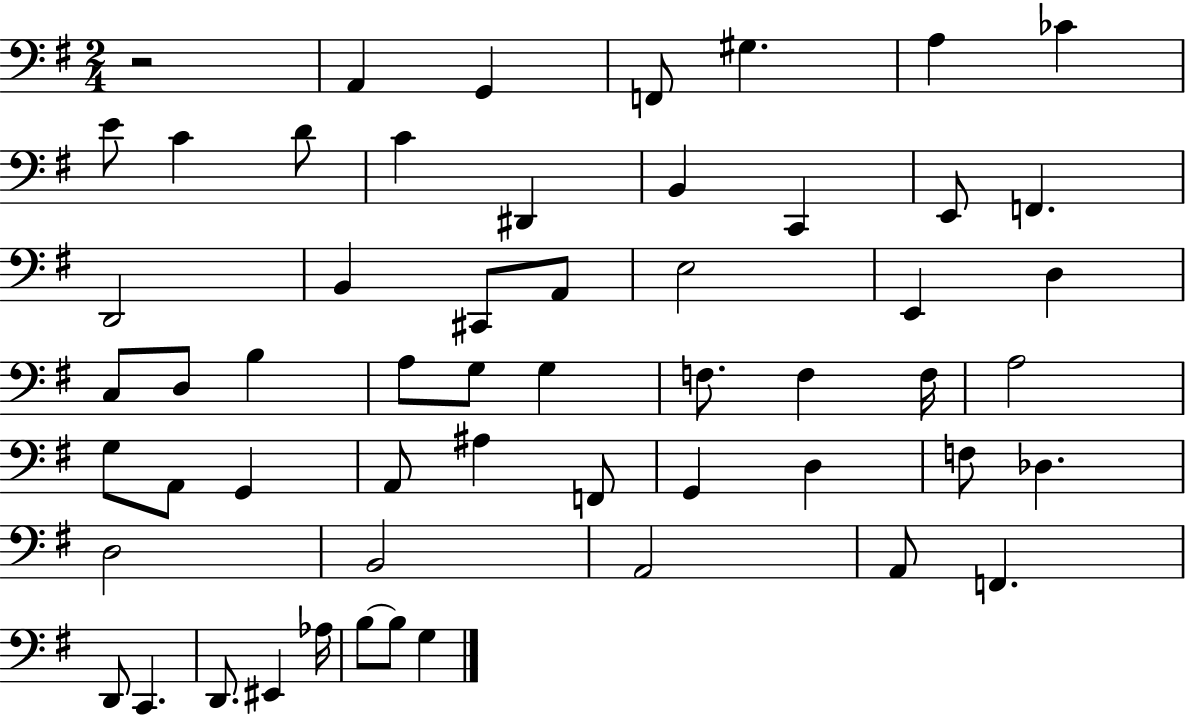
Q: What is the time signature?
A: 2/4